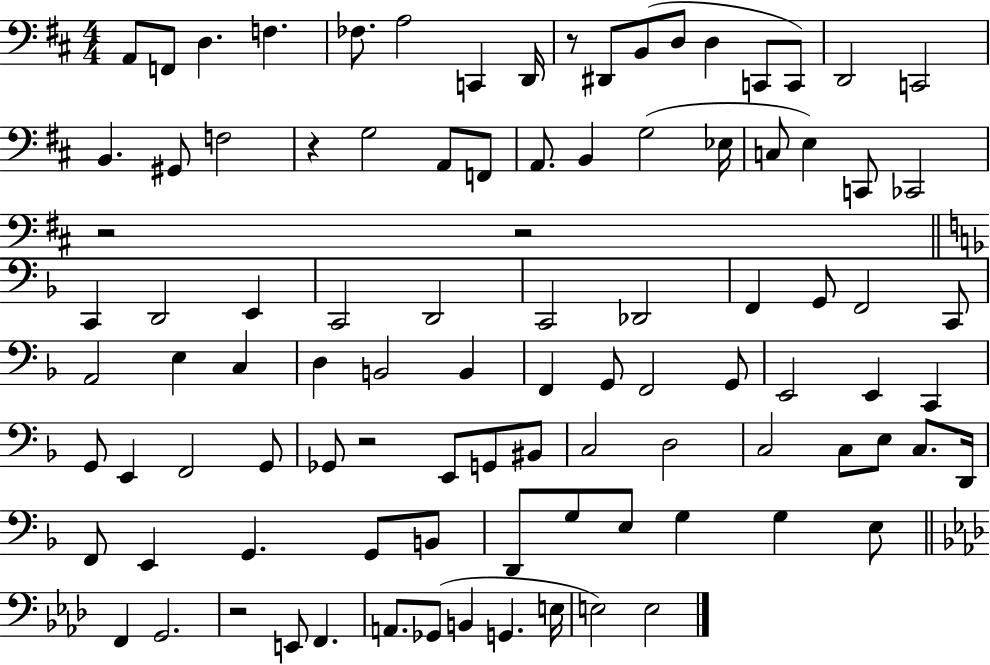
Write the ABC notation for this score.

X:1
T:
M:4/4
L:1/8
K:D clef=bass
A,, =F,, D,3 =F,3 | _F,3/2 A,4 =C,,2 D,,/2 | z ^D,, (B,, =D, =D,2 =C,, =C,,) | D,,4 =C,,4 |
B,,3 ^G,, =F,4 | z2 G,4 A,, =F,, | A,,3/2 B,,2 (G,4 _E,/2 | =C, E,2) =C,, _C,,4 |
z4 z4 ||
K:Dm clef=bass
C,,2 D,,4 E,,2 | C,,4 D,,4 | C,,4 _D,,4 | F,,2 G,, F,,4 C,, |
A,,4 E,2 C,2 | D,2 =B,,4 =B,,2 | F,,2 G,, F,,4 G,, | E,,4 E,,2 C,,2 |
G,, E,,2 F,,4 G,, | _G,, z4 E,, =G,, ^B,, | C,4 D,4 | C,4 C, E, C,3/2 D,,/2 |
F,, E,,2 G,,3 G,, =B,, | D,, G, E, G,2 G,2 E, ||
K:Fm clef=bass
F,,2 G,,6 | z4 =E,, F,,3 | =A,,3/2 (_G,, =B,,2 =G,,3 =E,/2 | =E,4) =E,4 |]